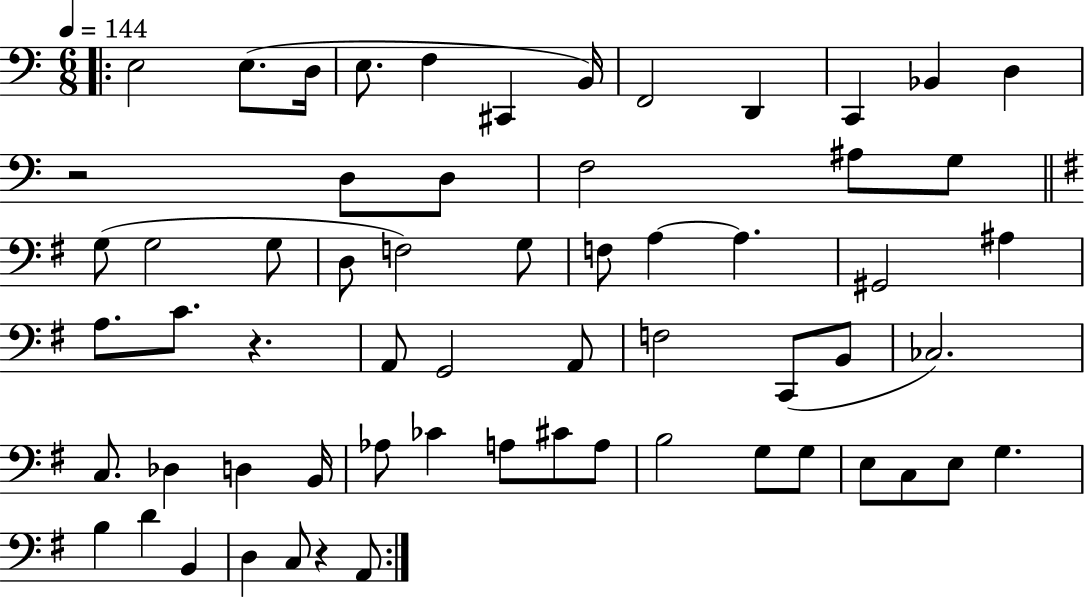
X:1
T:
M:6/8
L:1/8
Q:1/4=144
K:C clef=bass
|: E,4 (E,3/2 D,/2 | E,3/2 F,2 ^C,,2 B,,/2) | F,,4 D,,2 | C,,2 _B,,2 D,2 |
z4 D, D, | F,4 ^A, G, ||
K:G clef=bass
(G, G,4 G, | D, =F,4) G, | =F, A,2- A,3 | ^G,,4 ^A,2 |
A,3/2 C3/2 z3 | A,, G,,4 A,, | =F,4 (C,, B,, | _C,6) |
C,3/2 _D,2 =D,2 B,,/2 | _A, _C2 =A, ^C =A, | B,4 G, G, | E, C, E, G,3 |
B,2 D2 B,,2 | D,2 C, z2 A,, :|